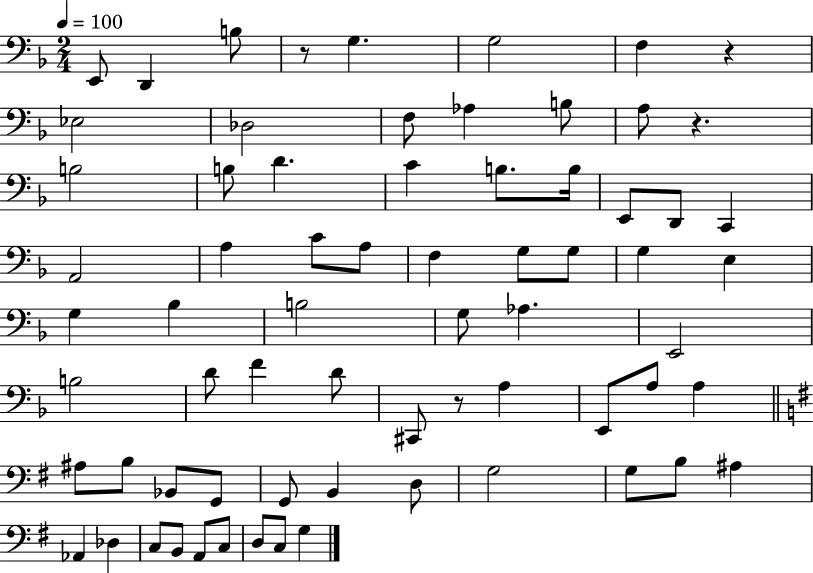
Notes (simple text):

E2/e D2/q B3/e R/e G3/q. G3/h F3/q R/q Eb3/h Db3/h F3/e Ab3/q B3/e A3/e R/q. B3/h B3/e D4/q. C4/q B3/e. B3/s E2/e D2/e C2/q A2/h A3/q C4/e A3/e F3/q G3/e G3/e G3/q E3/q G3/q Bb3/q B3/h G3/e Ab3/q. E2/h B3/h D4/e F4/q D4/e C#2/e R/e A3/q E2/e A3/e A3/q A#3/e B3/e Bb2/e G2/e G2/e B2/q D3/e G3/h G3/e B3/e A#3/q Ab2/q Db3/q C3/e B2/e A2/e C3/e D3/e C3/e G3/q